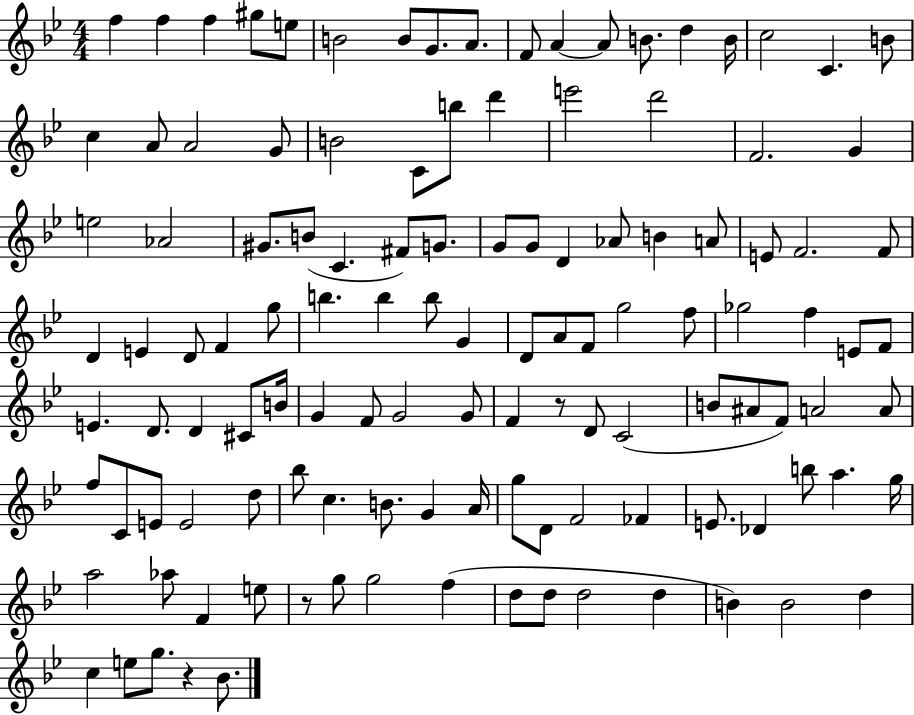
F5/q F5/q F5/q G#5/e E5/e B4/h B4/e G4/e. A4/e. F4/e A4/q A4/e B4/e. D5/q B4/s C5/h C4/q. B4/e C5/q A4/e A4/h G4/e B4/h C4/e B5/e D6/q E6/h D6/h F4/h. G4/q E5/h Ab4/h G#4/e. B4/e C4/q. F#4/e G4/e. G4/e G4/e D4/q Ab4/e B4/q A4/e E4/e F4/h. F4/e D4/q E4/q D4/e F4/q G5/e B5/q. B5/q B5/e G4/q D4/e A4/e F4/e G5/h F5/e Gb5/h F5/q E4/e F4/e E4/q. D4/e. D4/q C#4/e B4/s G4/q F4/e G4/h G4/e F4/q R/e D4/e C4/h B4/e A#4/e F4/e A4/h A4/e F5/e C4/e E4/e E4/h D5/e Bb5/e C5/q. B4/e. G4/q A4/s G5/e D4/e F4/h Fb4/q E4/e. Db4/q B5/e A5/q. G5/s A5/h Ab5/e F4/q E5/e R/e G5/e G5/h F5/q D5/e D5/e D5/h D5/q B4/q B4/h D5/q C5/q E5/e G5/e. R/q Bb4/e.